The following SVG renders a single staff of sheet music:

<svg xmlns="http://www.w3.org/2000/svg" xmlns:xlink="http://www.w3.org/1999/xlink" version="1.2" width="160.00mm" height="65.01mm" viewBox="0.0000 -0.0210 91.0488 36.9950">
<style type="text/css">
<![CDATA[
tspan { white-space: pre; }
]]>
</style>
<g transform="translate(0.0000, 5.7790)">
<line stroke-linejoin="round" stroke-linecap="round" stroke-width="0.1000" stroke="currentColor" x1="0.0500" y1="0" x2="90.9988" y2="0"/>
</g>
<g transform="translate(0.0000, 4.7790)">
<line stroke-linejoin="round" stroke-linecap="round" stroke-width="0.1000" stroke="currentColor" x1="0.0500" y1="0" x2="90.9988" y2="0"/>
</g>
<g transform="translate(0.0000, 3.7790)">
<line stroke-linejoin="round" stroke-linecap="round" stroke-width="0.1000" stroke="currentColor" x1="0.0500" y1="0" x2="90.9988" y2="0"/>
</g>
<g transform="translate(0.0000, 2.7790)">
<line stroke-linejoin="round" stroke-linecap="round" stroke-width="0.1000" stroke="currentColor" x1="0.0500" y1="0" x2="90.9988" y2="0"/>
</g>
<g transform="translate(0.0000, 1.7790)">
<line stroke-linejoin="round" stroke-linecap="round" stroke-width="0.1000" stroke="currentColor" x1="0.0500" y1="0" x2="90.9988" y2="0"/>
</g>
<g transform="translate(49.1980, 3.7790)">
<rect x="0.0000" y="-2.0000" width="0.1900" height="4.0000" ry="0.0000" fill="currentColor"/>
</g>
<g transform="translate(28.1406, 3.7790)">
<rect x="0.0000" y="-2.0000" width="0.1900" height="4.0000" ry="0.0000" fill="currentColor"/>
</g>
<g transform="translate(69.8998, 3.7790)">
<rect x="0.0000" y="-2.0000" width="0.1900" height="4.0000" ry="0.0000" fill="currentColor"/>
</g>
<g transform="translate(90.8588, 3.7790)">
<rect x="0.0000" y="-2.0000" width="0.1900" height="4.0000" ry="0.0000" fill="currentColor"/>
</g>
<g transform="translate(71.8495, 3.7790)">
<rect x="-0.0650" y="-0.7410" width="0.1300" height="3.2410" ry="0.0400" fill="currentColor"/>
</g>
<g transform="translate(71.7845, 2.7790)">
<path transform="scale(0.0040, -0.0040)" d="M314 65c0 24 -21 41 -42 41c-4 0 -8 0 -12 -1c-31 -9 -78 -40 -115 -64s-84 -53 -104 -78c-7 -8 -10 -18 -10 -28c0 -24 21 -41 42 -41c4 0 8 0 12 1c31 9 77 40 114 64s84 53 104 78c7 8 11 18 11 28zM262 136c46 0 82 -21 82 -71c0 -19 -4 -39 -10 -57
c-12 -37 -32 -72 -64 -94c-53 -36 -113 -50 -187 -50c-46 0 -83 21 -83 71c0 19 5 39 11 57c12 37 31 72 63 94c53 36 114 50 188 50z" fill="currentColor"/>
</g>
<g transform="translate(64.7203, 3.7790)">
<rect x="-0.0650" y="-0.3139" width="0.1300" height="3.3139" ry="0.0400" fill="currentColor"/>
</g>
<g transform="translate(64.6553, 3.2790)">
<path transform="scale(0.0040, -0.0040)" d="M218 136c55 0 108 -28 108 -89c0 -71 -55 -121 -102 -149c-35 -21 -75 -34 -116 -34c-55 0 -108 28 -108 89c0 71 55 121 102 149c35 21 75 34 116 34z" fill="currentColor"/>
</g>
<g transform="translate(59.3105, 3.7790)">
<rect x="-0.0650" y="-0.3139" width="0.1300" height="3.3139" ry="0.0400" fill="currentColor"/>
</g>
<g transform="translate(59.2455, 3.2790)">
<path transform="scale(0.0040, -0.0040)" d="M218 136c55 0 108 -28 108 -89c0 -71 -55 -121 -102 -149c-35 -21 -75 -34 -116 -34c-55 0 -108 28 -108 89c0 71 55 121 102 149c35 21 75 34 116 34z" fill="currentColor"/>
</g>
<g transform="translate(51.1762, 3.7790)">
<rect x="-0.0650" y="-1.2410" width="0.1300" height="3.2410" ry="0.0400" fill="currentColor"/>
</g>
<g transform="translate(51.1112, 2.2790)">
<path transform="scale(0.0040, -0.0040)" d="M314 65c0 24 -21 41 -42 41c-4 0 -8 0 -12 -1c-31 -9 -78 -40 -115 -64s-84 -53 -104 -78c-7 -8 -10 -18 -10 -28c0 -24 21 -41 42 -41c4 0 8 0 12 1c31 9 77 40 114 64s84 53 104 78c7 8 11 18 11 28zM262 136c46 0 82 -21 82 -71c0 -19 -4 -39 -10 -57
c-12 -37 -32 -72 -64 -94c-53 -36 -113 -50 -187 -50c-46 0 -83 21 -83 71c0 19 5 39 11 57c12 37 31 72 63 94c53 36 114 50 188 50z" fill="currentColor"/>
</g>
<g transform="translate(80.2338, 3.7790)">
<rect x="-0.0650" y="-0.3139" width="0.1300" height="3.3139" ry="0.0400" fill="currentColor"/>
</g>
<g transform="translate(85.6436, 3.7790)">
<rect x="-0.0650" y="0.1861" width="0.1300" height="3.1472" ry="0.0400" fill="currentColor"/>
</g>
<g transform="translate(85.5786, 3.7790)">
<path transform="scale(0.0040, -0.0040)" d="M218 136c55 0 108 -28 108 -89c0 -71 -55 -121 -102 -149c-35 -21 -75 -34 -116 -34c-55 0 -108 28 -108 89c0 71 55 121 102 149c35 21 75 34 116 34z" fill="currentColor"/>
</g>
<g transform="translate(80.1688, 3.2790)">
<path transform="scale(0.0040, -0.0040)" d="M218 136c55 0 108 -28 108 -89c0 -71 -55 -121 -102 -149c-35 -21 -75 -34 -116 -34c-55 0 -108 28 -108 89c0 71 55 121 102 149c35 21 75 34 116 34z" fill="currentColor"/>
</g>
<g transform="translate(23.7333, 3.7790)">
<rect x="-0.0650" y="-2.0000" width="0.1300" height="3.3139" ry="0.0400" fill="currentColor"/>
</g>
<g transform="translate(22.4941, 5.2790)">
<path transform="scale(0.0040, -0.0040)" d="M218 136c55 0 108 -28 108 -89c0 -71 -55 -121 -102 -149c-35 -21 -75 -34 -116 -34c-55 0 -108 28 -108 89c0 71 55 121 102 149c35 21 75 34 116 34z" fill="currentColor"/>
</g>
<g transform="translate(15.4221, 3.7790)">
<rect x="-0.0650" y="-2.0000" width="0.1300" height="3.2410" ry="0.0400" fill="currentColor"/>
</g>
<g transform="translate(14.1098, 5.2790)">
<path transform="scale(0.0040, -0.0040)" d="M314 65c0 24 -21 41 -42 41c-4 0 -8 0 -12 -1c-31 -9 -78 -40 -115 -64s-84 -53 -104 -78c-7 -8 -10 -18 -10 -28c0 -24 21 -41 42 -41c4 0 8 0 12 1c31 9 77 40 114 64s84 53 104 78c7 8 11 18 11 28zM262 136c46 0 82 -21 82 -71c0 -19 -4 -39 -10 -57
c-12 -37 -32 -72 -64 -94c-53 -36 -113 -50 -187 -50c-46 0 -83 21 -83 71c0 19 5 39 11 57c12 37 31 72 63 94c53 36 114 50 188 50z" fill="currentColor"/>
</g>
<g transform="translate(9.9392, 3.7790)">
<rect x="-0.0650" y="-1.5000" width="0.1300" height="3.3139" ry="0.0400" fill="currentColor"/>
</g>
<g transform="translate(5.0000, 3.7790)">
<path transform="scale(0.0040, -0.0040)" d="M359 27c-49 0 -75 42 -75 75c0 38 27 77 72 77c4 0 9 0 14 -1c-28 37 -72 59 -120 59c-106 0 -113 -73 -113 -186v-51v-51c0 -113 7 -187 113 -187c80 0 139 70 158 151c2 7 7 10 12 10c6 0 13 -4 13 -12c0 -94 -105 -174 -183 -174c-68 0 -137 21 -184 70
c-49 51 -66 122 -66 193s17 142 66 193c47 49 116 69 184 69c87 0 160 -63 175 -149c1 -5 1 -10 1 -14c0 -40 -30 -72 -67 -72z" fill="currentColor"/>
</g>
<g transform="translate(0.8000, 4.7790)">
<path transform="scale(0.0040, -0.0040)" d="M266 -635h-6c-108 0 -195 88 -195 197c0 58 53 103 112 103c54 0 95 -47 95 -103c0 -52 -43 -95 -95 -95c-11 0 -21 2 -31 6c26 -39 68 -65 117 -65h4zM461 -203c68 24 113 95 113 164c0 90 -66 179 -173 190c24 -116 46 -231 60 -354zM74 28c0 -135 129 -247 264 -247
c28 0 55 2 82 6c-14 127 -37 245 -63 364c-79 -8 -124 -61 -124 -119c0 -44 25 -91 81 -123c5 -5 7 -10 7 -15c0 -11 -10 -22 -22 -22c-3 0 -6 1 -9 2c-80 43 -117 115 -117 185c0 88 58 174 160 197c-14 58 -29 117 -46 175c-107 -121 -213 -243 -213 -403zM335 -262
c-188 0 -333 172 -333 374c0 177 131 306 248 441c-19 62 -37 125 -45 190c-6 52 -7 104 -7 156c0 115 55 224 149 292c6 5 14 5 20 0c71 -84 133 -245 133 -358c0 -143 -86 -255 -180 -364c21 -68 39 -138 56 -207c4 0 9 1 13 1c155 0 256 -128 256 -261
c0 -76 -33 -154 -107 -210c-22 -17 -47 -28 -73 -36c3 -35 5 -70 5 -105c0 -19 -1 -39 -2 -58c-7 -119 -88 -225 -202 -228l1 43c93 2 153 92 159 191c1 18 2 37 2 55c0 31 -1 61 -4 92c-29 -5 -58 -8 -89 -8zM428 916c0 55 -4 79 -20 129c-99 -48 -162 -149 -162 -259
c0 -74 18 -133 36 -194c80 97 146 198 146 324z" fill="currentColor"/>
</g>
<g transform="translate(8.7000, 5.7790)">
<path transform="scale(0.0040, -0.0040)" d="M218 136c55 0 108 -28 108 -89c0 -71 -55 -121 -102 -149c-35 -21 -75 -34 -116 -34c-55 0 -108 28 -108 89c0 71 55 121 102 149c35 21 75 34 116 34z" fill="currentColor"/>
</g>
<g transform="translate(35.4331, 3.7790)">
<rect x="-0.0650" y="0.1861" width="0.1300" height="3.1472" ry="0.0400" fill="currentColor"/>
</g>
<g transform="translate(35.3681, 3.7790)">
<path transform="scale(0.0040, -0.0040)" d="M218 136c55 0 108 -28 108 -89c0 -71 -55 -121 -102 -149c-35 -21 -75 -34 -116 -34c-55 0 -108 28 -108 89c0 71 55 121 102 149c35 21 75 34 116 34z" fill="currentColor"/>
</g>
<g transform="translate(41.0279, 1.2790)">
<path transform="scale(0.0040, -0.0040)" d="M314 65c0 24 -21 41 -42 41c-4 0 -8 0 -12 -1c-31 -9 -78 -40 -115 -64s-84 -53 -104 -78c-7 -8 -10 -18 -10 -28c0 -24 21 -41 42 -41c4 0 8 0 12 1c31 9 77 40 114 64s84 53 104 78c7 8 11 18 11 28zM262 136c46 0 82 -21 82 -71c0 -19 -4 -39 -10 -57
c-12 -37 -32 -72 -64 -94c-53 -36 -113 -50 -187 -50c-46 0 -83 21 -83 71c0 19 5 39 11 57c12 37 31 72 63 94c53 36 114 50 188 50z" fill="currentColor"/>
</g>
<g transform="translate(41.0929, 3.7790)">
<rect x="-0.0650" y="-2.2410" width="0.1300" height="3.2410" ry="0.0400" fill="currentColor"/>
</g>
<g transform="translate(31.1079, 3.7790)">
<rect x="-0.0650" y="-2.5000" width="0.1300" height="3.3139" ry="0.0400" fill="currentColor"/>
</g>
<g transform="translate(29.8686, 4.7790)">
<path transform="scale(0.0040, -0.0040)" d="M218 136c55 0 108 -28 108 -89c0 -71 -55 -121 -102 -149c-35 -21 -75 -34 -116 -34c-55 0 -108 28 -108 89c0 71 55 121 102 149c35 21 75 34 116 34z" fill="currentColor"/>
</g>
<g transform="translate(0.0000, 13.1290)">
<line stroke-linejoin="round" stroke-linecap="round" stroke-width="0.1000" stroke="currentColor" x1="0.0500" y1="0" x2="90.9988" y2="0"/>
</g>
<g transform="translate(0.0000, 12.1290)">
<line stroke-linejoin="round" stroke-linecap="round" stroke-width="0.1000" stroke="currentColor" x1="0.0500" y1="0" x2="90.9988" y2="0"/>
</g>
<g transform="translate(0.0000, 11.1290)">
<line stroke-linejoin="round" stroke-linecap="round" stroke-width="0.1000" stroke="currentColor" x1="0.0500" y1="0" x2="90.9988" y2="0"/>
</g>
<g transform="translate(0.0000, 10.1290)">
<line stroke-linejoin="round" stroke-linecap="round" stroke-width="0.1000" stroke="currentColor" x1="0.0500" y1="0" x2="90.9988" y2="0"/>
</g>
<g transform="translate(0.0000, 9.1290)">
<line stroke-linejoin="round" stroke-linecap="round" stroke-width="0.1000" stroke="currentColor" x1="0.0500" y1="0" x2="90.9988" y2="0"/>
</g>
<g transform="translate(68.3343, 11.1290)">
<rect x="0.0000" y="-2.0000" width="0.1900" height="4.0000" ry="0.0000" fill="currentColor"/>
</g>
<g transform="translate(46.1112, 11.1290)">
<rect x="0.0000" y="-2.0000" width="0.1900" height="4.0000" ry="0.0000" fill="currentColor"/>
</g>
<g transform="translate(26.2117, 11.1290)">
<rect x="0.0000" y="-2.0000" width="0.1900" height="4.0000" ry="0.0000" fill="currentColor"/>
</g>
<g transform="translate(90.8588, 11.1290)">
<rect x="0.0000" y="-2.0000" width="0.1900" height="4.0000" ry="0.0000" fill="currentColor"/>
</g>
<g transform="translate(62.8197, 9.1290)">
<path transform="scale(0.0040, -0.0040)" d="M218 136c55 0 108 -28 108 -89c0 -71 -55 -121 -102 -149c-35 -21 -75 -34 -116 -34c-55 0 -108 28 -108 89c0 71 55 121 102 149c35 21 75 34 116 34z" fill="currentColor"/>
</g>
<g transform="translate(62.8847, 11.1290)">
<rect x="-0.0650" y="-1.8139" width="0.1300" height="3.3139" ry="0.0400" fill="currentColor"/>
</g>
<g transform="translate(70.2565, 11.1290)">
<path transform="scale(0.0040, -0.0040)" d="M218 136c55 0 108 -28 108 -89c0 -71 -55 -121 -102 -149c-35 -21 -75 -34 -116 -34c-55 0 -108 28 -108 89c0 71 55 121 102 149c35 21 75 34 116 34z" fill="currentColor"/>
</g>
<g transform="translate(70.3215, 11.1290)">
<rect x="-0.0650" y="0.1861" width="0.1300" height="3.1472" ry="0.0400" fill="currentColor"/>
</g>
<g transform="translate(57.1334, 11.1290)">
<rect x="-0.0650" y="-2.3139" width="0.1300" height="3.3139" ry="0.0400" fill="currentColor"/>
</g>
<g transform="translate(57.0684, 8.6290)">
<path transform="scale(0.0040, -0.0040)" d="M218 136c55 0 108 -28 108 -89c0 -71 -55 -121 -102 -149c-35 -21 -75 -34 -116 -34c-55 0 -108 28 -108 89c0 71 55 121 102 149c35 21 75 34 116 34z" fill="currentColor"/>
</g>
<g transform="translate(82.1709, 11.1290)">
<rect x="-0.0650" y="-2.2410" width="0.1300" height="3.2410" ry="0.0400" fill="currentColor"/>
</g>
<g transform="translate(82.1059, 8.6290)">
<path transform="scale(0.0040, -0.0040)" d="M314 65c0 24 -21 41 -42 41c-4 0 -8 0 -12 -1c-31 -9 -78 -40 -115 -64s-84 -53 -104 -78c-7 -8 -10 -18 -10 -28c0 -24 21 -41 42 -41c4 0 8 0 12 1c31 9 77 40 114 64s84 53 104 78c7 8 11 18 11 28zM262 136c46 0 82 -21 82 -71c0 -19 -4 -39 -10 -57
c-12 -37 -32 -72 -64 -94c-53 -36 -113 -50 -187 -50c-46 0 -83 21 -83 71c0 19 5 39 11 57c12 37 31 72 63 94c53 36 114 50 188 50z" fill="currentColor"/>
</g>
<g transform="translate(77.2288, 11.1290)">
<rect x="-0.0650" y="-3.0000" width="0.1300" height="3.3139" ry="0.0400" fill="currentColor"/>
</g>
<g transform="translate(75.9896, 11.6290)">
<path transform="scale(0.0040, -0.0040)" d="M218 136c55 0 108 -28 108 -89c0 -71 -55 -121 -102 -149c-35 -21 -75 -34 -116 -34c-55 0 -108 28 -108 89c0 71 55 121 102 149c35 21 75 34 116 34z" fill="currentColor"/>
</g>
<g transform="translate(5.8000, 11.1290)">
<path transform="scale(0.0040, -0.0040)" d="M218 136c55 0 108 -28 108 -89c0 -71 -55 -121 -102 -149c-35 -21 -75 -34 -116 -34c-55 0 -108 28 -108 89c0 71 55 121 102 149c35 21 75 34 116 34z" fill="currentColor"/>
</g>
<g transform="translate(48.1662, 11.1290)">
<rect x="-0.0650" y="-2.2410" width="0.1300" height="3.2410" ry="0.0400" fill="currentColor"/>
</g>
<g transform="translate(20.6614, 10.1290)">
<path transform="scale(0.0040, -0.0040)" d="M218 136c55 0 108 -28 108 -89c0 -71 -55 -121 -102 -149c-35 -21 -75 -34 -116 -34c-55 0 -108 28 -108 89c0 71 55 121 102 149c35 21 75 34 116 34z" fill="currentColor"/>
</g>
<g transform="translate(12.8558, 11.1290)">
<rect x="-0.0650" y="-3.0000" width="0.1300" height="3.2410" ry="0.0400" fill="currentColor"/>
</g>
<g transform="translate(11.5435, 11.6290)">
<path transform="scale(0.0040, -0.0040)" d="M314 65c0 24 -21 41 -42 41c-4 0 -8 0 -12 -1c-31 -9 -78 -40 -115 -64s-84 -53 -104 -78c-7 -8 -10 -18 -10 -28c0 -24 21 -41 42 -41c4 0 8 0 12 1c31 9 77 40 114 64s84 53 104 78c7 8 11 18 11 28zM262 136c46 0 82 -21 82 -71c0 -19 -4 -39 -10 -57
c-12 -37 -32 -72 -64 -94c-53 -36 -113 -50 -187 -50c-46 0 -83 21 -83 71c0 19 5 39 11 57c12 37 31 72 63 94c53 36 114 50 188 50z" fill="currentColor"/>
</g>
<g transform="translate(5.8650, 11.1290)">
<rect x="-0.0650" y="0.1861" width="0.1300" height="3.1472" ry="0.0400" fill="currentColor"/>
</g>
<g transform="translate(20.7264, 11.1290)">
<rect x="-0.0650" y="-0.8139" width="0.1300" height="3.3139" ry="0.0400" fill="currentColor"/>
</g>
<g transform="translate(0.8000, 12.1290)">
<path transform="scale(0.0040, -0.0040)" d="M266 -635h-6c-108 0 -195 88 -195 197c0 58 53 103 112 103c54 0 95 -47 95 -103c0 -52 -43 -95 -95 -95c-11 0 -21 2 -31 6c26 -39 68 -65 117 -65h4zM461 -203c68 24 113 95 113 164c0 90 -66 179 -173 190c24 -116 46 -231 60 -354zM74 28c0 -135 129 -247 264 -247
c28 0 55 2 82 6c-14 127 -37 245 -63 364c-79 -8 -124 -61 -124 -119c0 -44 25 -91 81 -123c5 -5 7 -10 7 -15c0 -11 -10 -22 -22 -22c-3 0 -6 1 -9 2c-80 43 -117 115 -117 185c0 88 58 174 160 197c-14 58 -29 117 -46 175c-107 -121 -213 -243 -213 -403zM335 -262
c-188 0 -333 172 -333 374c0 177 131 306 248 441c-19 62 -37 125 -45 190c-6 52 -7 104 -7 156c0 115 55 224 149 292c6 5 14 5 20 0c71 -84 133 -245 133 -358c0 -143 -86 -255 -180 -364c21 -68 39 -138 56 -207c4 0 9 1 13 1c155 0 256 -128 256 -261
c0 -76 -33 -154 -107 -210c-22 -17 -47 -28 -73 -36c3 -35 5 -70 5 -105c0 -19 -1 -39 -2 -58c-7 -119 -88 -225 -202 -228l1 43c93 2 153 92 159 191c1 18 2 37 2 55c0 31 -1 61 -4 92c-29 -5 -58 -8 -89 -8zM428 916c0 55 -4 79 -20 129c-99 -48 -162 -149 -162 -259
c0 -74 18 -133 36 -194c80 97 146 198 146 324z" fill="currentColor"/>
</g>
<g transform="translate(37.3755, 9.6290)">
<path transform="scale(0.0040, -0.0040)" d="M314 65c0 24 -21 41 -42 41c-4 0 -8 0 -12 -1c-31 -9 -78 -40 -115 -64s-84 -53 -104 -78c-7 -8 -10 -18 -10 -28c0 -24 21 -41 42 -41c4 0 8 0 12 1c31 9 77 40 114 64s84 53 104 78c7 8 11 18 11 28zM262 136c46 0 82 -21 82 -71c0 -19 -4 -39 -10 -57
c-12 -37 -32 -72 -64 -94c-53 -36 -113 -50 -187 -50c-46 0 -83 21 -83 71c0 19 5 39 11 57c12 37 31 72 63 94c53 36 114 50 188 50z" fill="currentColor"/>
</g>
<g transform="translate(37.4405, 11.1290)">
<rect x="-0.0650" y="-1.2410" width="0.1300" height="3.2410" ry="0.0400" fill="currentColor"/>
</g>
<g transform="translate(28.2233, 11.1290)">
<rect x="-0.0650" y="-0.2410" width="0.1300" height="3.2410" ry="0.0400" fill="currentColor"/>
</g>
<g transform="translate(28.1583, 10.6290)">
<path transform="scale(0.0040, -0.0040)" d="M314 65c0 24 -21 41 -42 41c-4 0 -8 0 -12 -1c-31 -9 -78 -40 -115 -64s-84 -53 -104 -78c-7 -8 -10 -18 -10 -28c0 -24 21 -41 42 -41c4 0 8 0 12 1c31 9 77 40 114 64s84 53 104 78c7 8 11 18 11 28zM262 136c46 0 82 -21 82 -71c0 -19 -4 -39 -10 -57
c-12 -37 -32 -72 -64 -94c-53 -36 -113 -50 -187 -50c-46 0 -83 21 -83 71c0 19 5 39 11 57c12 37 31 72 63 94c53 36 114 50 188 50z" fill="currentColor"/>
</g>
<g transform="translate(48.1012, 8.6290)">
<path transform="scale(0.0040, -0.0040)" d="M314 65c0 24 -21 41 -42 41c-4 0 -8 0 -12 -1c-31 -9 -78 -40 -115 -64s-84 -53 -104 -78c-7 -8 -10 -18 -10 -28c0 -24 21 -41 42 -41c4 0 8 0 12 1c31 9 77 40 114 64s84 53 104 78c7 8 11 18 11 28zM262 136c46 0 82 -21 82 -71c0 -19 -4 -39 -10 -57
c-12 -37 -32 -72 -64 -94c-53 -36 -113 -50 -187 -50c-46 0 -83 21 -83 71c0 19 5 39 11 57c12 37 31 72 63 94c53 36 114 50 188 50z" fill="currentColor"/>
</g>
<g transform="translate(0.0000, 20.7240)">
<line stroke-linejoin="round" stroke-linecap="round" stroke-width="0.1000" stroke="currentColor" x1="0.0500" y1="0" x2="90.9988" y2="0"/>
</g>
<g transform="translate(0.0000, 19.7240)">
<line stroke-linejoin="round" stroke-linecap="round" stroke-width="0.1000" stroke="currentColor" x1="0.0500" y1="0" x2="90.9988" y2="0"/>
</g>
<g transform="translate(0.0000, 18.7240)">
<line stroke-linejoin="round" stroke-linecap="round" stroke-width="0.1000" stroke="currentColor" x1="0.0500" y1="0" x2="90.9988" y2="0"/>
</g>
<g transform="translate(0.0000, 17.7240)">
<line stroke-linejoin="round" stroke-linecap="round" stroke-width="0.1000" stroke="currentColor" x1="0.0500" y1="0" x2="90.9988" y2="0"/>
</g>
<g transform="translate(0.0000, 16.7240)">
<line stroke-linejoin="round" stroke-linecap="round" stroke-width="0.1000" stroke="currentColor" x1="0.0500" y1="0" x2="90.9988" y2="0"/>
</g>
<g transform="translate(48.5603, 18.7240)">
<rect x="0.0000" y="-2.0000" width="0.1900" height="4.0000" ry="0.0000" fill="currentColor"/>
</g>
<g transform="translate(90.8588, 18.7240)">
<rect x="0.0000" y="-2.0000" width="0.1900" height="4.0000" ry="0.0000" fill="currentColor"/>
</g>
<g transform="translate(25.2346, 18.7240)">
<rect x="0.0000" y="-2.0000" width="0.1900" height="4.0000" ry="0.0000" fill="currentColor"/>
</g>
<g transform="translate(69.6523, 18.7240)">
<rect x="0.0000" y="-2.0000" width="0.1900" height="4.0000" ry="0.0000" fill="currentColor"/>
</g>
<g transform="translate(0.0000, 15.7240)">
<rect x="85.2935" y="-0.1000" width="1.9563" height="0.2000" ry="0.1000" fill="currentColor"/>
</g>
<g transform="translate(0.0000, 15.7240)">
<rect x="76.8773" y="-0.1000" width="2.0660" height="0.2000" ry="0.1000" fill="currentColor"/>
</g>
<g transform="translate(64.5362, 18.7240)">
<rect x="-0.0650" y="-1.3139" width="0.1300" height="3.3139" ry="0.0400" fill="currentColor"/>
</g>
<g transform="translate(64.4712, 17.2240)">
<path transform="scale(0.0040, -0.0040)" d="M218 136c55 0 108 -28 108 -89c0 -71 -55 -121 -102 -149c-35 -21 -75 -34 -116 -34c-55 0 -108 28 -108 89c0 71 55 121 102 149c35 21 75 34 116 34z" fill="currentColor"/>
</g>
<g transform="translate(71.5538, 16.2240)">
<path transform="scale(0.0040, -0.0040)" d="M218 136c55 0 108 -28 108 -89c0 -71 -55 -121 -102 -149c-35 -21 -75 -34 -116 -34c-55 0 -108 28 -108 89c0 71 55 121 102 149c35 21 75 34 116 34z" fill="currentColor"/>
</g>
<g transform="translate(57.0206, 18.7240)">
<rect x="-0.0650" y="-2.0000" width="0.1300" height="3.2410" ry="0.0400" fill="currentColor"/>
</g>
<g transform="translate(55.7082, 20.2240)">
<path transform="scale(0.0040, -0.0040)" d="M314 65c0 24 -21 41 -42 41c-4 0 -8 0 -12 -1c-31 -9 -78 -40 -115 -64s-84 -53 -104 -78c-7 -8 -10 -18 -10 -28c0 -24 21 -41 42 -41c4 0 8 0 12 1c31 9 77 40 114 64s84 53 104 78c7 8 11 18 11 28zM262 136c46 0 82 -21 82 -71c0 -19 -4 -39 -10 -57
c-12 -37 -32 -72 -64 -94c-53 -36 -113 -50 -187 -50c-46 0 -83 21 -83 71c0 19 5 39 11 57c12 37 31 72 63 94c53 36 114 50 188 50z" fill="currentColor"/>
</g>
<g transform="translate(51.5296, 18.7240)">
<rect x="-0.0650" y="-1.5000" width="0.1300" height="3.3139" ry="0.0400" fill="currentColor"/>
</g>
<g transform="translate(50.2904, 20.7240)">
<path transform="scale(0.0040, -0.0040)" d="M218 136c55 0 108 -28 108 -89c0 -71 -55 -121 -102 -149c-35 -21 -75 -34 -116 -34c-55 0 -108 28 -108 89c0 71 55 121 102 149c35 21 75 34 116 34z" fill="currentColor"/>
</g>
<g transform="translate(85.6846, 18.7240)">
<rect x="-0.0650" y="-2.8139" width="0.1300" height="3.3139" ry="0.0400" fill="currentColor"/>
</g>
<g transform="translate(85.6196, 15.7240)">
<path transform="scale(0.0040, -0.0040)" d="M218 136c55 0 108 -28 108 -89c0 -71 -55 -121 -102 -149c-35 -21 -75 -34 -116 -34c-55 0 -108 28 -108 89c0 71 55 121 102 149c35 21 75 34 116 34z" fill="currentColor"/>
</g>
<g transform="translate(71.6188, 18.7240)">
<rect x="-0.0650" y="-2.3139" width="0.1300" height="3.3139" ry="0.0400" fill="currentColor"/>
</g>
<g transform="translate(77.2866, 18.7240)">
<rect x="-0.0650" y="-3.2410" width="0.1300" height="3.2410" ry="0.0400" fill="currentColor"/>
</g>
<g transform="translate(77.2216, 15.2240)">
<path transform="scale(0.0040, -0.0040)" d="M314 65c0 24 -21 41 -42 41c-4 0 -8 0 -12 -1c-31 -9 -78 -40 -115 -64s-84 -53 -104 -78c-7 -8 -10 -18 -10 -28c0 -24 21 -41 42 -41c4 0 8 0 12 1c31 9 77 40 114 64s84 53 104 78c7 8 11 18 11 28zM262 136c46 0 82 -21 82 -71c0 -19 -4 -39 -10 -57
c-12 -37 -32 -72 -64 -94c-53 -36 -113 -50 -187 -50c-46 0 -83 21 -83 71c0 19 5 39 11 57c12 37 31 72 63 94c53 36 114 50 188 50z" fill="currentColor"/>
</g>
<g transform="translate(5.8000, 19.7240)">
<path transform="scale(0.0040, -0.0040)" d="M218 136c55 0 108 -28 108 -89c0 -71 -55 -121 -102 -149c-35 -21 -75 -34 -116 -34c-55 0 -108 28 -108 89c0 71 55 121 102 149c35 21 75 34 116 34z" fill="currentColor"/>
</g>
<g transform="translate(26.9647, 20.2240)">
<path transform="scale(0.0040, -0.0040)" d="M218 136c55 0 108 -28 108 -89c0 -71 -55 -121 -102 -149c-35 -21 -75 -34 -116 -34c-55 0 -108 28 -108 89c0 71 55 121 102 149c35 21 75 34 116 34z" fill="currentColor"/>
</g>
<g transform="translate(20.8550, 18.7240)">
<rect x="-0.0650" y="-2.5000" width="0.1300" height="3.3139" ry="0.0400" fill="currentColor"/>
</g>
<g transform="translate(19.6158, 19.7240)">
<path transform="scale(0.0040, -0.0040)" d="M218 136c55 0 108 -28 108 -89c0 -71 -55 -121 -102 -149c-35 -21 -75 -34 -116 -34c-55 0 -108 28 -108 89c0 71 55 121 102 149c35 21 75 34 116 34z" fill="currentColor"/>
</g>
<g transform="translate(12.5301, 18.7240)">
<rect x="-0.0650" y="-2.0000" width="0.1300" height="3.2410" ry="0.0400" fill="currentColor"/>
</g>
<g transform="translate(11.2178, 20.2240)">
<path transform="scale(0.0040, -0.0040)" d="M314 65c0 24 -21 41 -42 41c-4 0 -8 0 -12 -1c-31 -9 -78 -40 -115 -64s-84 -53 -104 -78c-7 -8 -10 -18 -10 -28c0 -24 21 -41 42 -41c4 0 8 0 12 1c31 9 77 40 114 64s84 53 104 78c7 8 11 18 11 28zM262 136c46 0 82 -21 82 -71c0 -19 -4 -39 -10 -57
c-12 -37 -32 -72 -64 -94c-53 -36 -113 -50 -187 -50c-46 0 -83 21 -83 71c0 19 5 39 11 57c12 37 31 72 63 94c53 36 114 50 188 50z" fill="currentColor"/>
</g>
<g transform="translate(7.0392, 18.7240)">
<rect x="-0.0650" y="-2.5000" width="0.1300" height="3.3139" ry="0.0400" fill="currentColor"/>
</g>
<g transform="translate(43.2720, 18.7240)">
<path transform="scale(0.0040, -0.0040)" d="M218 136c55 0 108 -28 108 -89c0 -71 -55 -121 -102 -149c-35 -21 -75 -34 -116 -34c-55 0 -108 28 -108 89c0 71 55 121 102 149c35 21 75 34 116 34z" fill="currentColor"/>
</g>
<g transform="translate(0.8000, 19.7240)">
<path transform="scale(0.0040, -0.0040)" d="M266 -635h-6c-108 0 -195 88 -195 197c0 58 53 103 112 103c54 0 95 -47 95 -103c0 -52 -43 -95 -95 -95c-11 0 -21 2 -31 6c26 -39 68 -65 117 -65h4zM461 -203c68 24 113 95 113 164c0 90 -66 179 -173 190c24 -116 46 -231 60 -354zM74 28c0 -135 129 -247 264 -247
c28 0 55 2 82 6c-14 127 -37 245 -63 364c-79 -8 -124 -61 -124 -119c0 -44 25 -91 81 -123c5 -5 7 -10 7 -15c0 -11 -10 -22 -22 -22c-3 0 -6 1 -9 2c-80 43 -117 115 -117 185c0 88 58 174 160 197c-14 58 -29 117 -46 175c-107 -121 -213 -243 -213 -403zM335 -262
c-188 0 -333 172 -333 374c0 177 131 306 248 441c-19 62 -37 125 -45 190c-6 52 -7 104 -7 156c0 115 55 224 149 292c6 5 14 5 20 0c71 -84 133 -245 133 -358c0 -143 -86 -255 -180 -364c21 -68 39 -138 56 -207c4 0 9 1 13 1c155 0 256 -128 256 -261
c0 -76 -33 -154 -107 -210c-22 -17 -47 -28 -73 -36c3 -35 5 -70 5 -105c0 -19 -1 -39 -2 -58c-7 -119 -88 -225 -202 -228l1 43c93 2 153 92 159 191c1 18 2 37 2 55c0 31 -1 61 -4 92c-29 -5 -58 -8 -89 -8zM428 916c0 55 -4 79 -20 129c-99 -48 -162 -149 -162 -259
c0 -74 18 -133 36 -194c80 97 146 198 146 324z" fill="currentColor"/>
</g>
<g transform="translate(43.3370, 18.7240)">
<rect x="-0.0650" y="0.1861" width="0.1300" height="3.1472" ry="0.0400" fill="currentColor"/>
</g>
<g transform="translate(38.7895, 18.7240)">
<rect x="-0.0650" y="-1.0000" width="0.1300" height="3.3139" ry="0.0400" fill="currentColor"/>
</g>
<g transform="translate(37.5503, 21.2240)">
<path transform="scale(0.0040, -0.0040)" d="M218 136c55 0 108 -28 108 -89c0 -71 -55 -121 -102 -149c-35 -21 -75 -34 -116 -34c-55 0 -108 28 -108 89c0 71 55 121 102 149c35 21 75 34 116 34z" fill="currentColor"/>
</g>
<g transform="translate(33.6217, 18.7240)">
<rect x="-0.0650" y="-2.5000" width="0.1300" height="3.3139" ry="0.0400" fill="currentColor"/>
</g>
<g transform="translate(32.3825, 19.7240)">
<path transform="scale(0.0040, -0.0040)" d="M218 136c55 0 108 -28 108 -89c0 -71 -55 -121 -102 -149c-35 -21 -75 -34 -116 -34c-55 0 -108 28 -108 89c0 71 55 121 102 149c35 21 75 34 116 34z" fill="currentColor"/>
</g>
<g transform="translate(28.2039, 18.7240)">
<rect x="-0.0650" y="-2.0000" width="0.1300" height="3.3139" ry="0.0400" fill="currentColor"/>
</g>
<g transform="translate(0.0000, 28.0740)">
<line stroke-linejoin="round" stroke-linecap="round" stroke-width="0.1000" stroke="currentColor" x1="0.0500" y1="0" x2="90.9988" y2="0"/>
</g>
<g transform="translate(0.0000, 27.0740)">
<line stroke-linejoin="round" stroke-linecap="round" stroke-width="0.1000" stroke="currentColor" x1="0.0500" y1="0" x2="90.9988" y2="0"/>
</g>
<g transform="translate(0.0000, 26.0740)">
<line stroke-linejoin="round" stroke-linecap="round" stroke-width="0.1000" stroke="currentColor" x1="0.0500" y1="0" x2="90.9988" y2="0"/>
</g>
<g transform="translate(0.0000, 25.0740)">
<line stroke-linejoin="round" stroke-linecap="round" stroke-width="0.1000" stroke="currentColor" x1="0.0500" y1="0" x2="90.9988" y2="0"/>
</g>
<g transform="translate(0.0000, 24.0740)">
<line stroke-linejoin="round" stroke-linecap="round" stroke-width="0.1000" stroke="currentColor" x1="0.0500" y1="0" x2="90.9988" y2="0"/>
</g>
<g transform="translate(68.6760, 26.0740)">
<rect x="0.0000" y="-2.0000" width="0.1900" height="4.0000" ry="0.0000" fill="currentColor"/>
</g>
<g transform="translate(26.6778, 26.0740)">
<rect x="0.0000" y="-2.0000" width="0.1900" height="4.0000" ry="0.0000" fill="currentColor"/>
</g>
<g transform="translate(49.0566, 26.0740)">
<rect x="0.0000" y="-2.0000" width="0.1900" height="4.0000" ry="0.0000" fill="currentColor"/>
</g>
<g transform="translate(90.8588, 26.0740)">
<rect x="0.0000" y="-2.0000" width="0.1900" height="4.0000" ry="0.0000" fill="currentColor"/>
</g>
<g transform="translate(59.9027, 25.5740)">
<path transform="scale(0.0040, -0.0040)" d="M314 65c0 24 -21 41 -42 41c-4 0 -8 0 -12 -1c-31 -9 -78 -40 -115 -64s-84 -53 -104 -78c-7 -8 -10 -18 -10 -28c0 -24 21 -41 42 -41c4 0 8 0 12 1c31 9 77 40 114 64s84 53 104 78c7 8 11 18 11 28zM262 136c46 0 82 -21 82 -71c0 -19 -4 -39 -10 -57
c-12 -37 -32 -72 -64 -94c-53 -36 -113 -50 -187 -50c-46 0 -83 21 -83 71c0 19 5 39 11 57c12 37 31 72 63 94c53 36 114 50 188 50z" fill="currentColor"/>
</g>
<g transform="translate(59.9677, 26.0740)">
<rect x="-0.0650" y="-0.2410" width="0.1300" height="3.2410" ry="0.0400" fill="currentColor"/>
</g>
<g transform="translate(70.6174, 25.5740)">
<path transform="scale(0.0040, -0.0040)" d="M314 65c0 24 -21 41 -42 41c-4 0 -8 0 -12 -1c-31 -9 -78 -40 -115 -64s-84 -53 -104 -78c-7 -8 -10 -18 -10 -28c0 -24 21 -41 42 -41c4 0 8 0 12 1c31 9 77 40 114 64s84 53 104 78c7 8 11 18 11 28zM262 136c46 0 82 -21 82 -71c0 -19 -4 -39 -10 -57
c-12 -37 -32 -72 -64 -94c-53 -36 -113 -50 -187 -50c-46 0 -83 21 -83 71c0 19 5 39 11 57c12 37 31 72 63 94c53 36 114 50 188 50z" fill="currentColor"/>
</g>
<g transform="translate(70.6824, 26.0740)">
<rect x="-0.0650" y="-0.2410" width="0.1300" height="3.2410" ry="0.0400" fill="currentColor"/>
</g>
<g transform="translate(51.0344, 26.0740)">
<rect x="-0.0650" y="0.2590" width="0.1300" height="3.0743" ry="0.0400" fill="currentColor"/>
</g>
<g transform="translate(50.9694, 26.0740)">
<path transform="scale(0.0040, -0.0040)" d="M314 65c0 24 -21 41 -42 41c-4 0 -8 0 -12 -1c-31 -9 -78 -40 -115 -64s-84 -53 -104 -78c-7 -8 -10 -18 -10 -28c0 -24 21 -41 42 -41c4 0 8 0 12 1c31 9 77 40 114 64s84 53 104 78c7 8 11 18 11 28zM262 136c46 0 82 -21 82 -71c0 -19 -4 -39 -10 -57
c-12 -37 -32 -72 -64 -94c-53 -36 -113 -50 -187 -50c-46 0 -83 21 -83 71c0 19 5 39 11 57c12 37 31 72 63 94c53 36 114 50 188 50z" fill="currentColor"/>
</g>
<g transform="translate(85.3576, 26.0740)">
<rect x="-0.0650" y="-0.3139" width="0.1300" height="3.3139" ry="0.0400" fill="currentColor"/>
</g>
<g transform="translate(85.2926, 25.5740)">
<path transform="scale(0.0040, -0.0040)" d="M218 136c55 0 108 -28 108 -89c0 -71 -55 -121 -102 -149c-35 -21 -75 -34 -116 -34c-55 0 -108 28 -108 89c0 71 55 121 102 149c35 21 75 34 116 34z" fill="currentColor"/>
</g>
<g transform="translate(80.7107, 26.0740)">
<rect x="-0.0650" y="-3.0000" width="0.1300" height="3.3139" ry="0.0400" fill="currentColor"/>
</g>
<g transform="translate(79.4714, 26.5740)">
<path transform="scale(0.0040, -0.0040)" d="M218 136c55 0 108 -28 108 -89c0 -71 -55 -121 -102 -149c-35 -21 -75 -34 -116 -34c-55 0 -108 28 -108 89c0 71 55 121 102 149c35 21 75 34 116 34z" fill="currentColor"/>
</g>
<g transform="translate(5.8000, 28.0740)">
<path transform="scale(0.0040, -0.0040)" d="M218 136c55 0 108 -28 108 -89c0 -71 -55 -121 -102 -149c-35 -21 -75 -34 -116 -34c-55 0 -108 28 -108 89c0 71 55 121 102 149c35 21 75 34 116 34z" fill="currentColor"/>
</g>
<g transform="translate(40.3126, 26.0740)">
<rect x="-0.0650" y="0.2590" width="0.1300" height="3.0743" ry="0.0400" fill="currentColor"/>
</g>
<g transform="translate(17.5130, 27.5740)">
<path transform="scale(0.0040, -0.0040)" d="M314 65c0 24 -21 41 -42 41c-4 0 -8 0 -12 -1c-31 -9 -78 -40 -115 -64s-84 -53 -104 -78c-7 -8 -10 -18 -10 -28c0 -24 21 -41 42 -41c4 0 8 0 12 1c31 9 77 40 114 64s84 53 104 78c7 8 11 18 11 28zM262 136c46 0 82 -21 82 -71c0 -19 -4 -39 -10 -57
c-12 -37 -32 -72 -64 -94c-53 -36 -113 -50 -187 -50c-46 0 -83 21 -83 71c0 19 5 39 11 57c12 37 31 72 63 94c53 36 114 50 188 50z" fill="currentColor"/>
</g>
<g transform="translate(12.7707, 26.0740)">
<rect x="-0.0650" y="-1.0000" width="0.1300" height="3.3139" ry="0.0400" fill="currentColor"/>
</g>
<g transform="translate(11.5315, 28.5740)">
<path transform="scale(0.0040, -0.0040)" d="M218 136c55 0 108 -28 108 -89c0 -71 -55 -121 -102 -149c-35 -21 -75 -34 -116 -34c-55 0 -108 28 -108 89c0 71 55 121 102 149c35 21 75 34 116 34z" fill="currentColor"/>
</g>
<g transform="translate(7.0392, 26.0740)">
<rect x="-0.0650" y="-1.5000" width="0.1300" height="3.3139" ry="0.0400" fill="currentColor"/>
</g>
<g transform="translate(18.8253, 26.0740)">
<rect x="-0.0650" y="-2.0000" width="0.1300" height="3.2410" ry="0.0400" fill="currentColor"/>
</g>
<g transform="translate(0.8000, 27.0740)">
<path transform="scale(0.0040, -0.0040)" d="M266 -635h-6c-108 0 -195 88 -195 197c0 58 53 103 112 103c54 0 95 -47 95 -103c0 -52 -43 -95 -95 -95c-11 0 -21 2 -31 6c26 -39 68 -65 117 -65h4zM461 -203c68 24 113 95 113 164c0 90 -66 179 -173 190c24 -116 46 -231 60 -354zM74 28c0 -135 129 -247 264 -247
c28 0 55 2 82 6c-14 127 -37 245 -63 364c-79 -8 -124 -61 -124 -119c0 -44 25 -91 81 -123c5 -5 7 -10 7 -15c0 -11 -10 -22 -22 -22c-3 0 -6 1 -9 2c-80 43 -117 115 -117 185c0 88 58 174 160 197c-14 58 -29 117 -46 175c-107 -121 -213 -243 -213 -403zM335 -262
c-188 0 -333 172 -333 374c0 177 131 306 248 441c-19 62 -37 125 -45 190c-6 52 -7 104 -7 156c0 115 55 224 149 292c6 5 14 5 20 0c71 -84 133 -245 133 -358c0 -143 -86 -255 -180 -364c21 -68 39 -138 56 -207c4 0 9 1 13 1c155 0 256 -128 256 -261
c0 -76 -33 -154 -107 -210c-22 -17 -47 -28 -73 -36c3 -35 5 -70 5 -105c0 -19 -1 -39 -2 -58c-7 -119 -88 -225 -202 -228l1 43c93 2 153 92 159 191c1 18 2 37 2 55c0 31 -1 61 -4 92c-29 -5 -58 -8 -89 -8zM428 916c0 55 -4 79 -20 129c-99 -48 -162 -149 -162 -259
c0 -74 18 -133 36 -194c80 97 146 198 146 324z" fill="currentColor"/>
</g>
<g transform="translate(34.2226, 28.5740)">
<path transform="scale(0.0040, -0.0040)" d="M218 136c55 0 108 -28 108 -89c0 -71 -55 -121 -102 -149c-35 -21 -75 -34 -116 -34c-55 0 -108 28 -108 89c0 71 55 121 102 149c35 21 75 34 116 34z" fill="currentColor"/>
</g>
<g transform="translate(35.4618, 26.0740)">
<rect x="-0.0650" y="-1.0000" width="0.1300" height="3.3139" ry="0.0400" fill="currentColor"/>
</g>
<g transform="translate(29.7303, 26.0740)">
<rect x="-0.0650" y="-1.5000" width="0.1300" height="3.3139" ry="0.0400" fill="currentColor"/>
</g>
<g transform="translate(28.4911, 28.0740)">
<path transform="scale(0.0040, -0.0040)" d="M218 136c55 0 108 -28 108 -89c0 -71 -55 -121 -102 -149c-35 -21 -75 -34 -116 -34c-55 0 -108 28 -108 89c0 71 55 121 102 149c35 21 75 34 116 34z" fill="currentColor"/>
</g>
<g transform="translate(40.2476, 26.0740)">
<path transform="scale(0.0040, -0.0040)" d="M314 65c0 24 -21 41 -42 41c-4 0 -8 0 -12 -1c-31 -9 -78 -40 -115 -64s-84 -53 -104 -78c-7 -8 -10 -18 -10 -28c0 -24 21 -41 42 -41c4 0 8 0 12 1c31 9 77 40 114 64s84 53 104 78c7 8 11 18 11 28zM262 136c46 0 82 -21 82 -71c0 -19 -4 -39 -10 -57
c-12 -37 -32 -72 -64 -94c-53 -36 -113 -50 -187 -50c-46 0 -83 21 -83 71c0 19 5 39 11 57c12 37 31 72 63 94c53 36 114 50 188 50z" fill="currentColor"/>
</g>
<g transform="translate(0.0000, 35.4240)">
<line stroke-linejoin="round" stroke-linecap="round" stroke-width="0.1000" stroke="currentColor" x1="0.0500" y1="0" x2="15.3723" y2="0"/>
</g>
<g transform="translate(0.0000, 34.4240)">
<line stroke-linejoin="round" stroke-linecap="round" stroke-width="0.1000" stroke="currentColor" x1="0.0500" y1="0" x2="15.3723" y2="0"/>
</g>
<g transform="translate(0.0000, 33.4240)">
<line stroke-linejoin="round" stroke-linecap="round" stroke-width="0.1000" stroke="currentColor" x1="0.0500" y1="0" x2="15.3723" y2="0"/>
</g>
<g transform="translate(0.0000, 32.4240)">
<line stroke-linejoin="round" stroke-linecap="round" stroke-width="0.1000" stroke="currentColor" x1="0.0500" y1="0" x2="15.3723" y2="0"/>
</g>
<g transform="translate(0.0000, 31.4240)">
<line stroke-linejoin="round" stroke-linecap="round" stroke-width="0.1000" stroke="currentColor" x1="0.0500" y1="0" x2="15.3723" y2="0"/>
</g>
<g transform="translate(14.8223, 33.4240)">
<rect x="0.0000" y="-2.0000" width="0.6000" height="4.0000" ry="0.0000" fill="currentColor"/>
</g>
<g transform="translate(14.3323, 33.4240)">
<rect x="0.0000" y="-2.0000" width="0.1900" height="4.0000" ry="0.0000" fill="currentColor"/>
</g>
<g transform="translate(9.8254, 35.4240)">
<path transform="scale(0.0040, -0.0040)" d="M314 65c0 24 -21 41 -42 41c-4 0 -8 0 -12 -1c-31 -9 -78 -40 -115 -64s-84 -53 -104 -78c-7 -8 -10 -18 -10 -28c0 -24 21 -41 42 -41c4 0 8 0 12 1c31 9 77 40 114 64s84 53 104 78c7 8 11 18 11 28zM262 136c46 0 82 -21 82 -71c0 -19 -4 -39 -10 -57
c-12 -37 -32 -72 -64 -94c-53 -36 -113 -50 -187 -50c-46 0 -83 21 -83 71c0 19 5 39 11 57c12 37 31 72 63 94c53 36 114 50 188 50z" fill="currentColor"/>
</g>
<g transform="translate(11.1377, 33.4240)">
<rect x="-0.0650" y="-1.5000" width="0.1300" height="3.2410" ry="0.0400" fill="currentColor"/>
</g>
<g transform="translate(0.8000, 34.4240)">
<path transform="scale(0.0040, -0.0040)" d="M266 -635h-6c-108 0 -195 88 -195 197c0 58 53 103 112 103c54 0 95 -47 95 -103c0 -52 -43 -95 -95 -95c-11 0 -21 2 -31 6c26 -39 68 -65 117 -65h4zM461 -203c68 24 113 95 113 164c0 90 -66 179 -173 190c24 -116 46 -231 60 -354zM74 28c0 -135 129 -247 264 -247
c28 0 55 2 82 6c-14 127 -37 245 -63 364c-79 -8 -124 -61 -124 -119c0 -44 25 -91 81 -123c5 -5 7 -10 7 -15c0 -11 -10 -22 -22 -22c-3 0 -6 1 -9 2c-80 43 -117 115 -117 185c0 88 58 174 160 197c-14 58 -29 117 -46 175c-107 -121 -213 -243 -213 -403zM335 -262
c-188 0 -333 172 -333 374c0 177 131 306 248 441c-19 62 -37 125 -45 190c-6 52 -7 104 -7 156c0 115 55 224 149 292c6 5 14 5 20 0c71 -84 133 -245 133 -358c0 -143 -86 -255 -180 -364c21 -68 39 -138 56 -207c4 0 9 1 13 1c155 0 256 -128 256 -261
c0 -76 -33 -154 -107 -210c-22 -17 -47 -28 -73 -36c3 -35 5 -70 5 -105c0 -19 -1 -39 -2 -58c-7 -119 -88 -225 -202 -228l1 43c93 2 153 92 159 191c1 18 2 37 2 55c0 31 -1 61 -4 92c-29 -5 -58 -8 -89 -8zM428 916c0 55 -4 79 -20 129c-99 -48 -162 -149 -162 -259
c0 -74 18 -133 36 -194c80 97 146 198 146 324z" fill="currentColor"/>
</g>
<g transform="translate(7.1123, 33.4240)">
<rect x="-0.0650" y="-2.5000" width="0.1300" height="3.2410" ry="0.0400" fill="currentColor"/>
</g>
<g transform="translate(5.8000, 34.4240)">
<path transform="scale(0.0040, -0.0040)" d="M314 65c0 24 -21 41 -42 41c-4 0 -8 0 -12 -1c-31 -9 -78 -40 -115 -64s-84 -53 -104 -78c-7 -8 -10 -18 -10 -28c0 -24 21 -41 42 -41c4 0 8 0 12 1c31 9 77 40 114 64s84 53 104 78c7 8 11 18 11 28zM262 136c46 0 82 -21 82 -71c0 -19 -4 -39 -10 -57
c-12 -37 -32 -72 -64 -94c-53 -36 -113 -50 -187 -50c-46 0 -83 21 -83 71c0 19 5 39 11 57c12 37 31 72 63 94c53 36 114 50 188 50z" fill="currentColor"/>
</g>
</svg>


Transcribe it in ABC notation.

X:1
T:
M:C
L:1/8
K:C
E2 F4 F2 | G2 B2 g4 | e4 c2 c2 | d4 c2 B2 |
B2 A4 d2 | c4 e4 | g4 g2 f2 | B2 A2 g4 |
G2 F4 G2 | F2 G2 D2 B2 | E2 F4 e2 | g2 b4 a2 |
E2 D2 F4 | E2 D2 B4 | B4 c4 | c4 A2 c2 |
G4 E4 |]